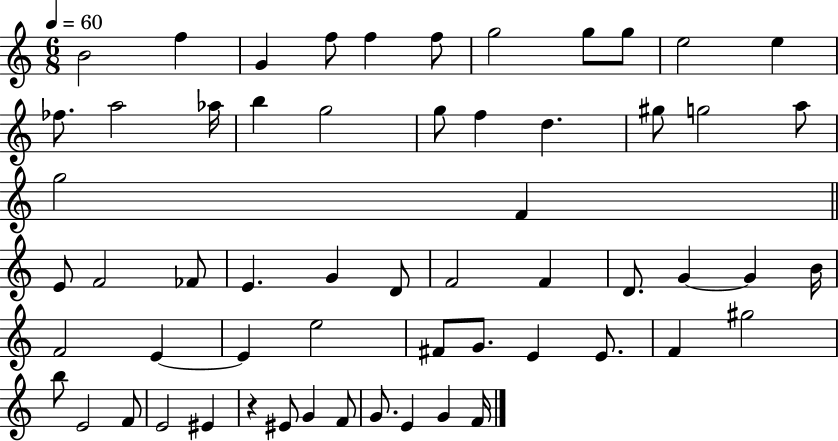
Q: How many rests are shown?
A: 1